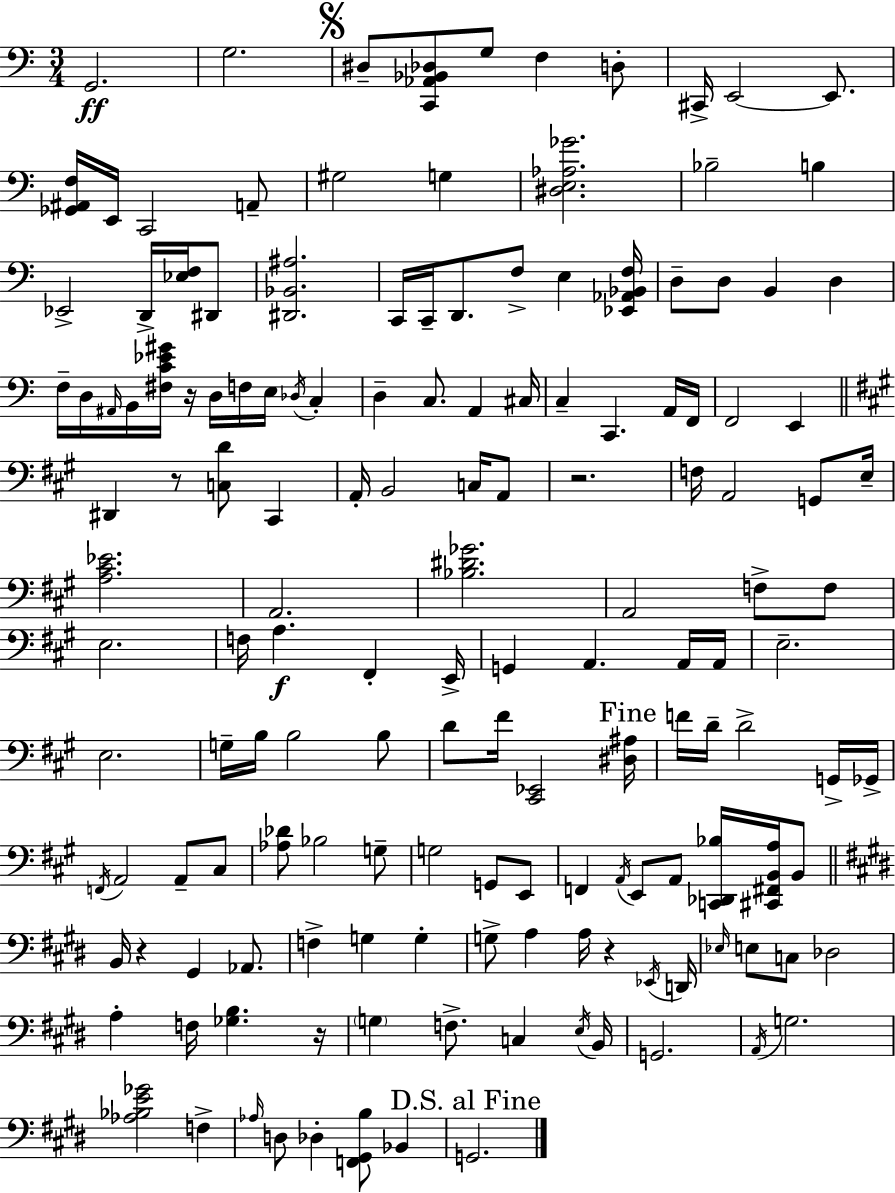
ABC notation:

X:1
T:
M:3/4
L:1/8
K:C clef=bass
!ff!G,,6 | G,6 !segno!| !tenuto!^D, [C,,_A,,_B,,_D,] G, F,2 .=D, | !accent!^C,,/2 E,,4- E,,3/2 |
[_G,,^A,,F,]/2 E,,/2 C,,4 !tenuto!=A,, | ^G,4 =G,2 | [^D,E,_A,_G]6 | !tenuto!_B,4 =B,2 |
!accent!_E,,4 !accent!D,,/2 [_E,F,]/2 ^D,, | [^D,,_B,,^A,]6 | C,,/2 !tenuto!C,,/2 D,,3/2 !accent!F, E,2 [_E,,_A,,_B,,F,]/2 | !tenuto!D, D, B,,2 D,2 |
!tenuto!F,/2 D,/2 {^A,,/2} B,,/2 [^F,C_E^G]/2 z/2 D,/2 =F,/2 =E,/2 {/_D,/2} .C,2 | !tenuto!D,2 C,3/2 A,,2 ^C,/2 | !tenuto!C,2 C,,3 A,,/2 F,,/2 | F,,4 E,,2 ||
K:A clef=bass
^D,,2 z [=C,=D] ^C,,2 | .A,,/2 B,,4 =C,/2 A,, | z6 | =F,/2 A,,4 =G,, !tenuto!E,/2 |
[A,C_E]6 | A,,6 | [_B,^D_G]6 | A,,4 !accent!=F, =F, |
E,6 | =F,/2 !f!A,3 .^F,,2 !accent!E,,/2 | =G,,2 A,,3 A,,/2 A,,/2 | !tenuto!E,6 |
E,6 | !tenuto!=G,/2 B,/2 B,4 B, | D F/2 [C,,_E,,]4 [^D,^A,]/2 "^Fine"| =F/2 !tenuto!D/2 !accent!D4 !accent!=G,,/2 !accent!_G,,/2 |
{/=F,,/2} A,,4 !tenuto!A,, C, | [_A,_D] _B,4 !tenuto!=G, | =G,4 =G,, E,, | =F,,2 {/A,,/2} E,, A,, [=C,,_D,,_B,]/2 [^C,,^F,,=B,,A,]/2 =B,, ||
K:E clef=bass
B,,/2 z2 G,,2 _A,,3/2 | !accent!=F,2 =G,2 .=G,2 | !accent!=G, A,2 A,/2 z2 {/_E,,/2} =D,,/2 | {_E,/2} =E, =C, _D,4 |
.A,2 =F,/2 [_G,B,]3 z/2 | =G,2 !accent!=F,3/2 =C,2 {/E,/2} B,,/2 | =G,,6 | {/A,,/2} =G,6 |
[_A,_B,E_G]4 !accent!=F,2 | {_A,/2} =D, ._D,2 [=F,,G,,B,] _B,,2 | =G,,6 "^D.S. al Fine"|]